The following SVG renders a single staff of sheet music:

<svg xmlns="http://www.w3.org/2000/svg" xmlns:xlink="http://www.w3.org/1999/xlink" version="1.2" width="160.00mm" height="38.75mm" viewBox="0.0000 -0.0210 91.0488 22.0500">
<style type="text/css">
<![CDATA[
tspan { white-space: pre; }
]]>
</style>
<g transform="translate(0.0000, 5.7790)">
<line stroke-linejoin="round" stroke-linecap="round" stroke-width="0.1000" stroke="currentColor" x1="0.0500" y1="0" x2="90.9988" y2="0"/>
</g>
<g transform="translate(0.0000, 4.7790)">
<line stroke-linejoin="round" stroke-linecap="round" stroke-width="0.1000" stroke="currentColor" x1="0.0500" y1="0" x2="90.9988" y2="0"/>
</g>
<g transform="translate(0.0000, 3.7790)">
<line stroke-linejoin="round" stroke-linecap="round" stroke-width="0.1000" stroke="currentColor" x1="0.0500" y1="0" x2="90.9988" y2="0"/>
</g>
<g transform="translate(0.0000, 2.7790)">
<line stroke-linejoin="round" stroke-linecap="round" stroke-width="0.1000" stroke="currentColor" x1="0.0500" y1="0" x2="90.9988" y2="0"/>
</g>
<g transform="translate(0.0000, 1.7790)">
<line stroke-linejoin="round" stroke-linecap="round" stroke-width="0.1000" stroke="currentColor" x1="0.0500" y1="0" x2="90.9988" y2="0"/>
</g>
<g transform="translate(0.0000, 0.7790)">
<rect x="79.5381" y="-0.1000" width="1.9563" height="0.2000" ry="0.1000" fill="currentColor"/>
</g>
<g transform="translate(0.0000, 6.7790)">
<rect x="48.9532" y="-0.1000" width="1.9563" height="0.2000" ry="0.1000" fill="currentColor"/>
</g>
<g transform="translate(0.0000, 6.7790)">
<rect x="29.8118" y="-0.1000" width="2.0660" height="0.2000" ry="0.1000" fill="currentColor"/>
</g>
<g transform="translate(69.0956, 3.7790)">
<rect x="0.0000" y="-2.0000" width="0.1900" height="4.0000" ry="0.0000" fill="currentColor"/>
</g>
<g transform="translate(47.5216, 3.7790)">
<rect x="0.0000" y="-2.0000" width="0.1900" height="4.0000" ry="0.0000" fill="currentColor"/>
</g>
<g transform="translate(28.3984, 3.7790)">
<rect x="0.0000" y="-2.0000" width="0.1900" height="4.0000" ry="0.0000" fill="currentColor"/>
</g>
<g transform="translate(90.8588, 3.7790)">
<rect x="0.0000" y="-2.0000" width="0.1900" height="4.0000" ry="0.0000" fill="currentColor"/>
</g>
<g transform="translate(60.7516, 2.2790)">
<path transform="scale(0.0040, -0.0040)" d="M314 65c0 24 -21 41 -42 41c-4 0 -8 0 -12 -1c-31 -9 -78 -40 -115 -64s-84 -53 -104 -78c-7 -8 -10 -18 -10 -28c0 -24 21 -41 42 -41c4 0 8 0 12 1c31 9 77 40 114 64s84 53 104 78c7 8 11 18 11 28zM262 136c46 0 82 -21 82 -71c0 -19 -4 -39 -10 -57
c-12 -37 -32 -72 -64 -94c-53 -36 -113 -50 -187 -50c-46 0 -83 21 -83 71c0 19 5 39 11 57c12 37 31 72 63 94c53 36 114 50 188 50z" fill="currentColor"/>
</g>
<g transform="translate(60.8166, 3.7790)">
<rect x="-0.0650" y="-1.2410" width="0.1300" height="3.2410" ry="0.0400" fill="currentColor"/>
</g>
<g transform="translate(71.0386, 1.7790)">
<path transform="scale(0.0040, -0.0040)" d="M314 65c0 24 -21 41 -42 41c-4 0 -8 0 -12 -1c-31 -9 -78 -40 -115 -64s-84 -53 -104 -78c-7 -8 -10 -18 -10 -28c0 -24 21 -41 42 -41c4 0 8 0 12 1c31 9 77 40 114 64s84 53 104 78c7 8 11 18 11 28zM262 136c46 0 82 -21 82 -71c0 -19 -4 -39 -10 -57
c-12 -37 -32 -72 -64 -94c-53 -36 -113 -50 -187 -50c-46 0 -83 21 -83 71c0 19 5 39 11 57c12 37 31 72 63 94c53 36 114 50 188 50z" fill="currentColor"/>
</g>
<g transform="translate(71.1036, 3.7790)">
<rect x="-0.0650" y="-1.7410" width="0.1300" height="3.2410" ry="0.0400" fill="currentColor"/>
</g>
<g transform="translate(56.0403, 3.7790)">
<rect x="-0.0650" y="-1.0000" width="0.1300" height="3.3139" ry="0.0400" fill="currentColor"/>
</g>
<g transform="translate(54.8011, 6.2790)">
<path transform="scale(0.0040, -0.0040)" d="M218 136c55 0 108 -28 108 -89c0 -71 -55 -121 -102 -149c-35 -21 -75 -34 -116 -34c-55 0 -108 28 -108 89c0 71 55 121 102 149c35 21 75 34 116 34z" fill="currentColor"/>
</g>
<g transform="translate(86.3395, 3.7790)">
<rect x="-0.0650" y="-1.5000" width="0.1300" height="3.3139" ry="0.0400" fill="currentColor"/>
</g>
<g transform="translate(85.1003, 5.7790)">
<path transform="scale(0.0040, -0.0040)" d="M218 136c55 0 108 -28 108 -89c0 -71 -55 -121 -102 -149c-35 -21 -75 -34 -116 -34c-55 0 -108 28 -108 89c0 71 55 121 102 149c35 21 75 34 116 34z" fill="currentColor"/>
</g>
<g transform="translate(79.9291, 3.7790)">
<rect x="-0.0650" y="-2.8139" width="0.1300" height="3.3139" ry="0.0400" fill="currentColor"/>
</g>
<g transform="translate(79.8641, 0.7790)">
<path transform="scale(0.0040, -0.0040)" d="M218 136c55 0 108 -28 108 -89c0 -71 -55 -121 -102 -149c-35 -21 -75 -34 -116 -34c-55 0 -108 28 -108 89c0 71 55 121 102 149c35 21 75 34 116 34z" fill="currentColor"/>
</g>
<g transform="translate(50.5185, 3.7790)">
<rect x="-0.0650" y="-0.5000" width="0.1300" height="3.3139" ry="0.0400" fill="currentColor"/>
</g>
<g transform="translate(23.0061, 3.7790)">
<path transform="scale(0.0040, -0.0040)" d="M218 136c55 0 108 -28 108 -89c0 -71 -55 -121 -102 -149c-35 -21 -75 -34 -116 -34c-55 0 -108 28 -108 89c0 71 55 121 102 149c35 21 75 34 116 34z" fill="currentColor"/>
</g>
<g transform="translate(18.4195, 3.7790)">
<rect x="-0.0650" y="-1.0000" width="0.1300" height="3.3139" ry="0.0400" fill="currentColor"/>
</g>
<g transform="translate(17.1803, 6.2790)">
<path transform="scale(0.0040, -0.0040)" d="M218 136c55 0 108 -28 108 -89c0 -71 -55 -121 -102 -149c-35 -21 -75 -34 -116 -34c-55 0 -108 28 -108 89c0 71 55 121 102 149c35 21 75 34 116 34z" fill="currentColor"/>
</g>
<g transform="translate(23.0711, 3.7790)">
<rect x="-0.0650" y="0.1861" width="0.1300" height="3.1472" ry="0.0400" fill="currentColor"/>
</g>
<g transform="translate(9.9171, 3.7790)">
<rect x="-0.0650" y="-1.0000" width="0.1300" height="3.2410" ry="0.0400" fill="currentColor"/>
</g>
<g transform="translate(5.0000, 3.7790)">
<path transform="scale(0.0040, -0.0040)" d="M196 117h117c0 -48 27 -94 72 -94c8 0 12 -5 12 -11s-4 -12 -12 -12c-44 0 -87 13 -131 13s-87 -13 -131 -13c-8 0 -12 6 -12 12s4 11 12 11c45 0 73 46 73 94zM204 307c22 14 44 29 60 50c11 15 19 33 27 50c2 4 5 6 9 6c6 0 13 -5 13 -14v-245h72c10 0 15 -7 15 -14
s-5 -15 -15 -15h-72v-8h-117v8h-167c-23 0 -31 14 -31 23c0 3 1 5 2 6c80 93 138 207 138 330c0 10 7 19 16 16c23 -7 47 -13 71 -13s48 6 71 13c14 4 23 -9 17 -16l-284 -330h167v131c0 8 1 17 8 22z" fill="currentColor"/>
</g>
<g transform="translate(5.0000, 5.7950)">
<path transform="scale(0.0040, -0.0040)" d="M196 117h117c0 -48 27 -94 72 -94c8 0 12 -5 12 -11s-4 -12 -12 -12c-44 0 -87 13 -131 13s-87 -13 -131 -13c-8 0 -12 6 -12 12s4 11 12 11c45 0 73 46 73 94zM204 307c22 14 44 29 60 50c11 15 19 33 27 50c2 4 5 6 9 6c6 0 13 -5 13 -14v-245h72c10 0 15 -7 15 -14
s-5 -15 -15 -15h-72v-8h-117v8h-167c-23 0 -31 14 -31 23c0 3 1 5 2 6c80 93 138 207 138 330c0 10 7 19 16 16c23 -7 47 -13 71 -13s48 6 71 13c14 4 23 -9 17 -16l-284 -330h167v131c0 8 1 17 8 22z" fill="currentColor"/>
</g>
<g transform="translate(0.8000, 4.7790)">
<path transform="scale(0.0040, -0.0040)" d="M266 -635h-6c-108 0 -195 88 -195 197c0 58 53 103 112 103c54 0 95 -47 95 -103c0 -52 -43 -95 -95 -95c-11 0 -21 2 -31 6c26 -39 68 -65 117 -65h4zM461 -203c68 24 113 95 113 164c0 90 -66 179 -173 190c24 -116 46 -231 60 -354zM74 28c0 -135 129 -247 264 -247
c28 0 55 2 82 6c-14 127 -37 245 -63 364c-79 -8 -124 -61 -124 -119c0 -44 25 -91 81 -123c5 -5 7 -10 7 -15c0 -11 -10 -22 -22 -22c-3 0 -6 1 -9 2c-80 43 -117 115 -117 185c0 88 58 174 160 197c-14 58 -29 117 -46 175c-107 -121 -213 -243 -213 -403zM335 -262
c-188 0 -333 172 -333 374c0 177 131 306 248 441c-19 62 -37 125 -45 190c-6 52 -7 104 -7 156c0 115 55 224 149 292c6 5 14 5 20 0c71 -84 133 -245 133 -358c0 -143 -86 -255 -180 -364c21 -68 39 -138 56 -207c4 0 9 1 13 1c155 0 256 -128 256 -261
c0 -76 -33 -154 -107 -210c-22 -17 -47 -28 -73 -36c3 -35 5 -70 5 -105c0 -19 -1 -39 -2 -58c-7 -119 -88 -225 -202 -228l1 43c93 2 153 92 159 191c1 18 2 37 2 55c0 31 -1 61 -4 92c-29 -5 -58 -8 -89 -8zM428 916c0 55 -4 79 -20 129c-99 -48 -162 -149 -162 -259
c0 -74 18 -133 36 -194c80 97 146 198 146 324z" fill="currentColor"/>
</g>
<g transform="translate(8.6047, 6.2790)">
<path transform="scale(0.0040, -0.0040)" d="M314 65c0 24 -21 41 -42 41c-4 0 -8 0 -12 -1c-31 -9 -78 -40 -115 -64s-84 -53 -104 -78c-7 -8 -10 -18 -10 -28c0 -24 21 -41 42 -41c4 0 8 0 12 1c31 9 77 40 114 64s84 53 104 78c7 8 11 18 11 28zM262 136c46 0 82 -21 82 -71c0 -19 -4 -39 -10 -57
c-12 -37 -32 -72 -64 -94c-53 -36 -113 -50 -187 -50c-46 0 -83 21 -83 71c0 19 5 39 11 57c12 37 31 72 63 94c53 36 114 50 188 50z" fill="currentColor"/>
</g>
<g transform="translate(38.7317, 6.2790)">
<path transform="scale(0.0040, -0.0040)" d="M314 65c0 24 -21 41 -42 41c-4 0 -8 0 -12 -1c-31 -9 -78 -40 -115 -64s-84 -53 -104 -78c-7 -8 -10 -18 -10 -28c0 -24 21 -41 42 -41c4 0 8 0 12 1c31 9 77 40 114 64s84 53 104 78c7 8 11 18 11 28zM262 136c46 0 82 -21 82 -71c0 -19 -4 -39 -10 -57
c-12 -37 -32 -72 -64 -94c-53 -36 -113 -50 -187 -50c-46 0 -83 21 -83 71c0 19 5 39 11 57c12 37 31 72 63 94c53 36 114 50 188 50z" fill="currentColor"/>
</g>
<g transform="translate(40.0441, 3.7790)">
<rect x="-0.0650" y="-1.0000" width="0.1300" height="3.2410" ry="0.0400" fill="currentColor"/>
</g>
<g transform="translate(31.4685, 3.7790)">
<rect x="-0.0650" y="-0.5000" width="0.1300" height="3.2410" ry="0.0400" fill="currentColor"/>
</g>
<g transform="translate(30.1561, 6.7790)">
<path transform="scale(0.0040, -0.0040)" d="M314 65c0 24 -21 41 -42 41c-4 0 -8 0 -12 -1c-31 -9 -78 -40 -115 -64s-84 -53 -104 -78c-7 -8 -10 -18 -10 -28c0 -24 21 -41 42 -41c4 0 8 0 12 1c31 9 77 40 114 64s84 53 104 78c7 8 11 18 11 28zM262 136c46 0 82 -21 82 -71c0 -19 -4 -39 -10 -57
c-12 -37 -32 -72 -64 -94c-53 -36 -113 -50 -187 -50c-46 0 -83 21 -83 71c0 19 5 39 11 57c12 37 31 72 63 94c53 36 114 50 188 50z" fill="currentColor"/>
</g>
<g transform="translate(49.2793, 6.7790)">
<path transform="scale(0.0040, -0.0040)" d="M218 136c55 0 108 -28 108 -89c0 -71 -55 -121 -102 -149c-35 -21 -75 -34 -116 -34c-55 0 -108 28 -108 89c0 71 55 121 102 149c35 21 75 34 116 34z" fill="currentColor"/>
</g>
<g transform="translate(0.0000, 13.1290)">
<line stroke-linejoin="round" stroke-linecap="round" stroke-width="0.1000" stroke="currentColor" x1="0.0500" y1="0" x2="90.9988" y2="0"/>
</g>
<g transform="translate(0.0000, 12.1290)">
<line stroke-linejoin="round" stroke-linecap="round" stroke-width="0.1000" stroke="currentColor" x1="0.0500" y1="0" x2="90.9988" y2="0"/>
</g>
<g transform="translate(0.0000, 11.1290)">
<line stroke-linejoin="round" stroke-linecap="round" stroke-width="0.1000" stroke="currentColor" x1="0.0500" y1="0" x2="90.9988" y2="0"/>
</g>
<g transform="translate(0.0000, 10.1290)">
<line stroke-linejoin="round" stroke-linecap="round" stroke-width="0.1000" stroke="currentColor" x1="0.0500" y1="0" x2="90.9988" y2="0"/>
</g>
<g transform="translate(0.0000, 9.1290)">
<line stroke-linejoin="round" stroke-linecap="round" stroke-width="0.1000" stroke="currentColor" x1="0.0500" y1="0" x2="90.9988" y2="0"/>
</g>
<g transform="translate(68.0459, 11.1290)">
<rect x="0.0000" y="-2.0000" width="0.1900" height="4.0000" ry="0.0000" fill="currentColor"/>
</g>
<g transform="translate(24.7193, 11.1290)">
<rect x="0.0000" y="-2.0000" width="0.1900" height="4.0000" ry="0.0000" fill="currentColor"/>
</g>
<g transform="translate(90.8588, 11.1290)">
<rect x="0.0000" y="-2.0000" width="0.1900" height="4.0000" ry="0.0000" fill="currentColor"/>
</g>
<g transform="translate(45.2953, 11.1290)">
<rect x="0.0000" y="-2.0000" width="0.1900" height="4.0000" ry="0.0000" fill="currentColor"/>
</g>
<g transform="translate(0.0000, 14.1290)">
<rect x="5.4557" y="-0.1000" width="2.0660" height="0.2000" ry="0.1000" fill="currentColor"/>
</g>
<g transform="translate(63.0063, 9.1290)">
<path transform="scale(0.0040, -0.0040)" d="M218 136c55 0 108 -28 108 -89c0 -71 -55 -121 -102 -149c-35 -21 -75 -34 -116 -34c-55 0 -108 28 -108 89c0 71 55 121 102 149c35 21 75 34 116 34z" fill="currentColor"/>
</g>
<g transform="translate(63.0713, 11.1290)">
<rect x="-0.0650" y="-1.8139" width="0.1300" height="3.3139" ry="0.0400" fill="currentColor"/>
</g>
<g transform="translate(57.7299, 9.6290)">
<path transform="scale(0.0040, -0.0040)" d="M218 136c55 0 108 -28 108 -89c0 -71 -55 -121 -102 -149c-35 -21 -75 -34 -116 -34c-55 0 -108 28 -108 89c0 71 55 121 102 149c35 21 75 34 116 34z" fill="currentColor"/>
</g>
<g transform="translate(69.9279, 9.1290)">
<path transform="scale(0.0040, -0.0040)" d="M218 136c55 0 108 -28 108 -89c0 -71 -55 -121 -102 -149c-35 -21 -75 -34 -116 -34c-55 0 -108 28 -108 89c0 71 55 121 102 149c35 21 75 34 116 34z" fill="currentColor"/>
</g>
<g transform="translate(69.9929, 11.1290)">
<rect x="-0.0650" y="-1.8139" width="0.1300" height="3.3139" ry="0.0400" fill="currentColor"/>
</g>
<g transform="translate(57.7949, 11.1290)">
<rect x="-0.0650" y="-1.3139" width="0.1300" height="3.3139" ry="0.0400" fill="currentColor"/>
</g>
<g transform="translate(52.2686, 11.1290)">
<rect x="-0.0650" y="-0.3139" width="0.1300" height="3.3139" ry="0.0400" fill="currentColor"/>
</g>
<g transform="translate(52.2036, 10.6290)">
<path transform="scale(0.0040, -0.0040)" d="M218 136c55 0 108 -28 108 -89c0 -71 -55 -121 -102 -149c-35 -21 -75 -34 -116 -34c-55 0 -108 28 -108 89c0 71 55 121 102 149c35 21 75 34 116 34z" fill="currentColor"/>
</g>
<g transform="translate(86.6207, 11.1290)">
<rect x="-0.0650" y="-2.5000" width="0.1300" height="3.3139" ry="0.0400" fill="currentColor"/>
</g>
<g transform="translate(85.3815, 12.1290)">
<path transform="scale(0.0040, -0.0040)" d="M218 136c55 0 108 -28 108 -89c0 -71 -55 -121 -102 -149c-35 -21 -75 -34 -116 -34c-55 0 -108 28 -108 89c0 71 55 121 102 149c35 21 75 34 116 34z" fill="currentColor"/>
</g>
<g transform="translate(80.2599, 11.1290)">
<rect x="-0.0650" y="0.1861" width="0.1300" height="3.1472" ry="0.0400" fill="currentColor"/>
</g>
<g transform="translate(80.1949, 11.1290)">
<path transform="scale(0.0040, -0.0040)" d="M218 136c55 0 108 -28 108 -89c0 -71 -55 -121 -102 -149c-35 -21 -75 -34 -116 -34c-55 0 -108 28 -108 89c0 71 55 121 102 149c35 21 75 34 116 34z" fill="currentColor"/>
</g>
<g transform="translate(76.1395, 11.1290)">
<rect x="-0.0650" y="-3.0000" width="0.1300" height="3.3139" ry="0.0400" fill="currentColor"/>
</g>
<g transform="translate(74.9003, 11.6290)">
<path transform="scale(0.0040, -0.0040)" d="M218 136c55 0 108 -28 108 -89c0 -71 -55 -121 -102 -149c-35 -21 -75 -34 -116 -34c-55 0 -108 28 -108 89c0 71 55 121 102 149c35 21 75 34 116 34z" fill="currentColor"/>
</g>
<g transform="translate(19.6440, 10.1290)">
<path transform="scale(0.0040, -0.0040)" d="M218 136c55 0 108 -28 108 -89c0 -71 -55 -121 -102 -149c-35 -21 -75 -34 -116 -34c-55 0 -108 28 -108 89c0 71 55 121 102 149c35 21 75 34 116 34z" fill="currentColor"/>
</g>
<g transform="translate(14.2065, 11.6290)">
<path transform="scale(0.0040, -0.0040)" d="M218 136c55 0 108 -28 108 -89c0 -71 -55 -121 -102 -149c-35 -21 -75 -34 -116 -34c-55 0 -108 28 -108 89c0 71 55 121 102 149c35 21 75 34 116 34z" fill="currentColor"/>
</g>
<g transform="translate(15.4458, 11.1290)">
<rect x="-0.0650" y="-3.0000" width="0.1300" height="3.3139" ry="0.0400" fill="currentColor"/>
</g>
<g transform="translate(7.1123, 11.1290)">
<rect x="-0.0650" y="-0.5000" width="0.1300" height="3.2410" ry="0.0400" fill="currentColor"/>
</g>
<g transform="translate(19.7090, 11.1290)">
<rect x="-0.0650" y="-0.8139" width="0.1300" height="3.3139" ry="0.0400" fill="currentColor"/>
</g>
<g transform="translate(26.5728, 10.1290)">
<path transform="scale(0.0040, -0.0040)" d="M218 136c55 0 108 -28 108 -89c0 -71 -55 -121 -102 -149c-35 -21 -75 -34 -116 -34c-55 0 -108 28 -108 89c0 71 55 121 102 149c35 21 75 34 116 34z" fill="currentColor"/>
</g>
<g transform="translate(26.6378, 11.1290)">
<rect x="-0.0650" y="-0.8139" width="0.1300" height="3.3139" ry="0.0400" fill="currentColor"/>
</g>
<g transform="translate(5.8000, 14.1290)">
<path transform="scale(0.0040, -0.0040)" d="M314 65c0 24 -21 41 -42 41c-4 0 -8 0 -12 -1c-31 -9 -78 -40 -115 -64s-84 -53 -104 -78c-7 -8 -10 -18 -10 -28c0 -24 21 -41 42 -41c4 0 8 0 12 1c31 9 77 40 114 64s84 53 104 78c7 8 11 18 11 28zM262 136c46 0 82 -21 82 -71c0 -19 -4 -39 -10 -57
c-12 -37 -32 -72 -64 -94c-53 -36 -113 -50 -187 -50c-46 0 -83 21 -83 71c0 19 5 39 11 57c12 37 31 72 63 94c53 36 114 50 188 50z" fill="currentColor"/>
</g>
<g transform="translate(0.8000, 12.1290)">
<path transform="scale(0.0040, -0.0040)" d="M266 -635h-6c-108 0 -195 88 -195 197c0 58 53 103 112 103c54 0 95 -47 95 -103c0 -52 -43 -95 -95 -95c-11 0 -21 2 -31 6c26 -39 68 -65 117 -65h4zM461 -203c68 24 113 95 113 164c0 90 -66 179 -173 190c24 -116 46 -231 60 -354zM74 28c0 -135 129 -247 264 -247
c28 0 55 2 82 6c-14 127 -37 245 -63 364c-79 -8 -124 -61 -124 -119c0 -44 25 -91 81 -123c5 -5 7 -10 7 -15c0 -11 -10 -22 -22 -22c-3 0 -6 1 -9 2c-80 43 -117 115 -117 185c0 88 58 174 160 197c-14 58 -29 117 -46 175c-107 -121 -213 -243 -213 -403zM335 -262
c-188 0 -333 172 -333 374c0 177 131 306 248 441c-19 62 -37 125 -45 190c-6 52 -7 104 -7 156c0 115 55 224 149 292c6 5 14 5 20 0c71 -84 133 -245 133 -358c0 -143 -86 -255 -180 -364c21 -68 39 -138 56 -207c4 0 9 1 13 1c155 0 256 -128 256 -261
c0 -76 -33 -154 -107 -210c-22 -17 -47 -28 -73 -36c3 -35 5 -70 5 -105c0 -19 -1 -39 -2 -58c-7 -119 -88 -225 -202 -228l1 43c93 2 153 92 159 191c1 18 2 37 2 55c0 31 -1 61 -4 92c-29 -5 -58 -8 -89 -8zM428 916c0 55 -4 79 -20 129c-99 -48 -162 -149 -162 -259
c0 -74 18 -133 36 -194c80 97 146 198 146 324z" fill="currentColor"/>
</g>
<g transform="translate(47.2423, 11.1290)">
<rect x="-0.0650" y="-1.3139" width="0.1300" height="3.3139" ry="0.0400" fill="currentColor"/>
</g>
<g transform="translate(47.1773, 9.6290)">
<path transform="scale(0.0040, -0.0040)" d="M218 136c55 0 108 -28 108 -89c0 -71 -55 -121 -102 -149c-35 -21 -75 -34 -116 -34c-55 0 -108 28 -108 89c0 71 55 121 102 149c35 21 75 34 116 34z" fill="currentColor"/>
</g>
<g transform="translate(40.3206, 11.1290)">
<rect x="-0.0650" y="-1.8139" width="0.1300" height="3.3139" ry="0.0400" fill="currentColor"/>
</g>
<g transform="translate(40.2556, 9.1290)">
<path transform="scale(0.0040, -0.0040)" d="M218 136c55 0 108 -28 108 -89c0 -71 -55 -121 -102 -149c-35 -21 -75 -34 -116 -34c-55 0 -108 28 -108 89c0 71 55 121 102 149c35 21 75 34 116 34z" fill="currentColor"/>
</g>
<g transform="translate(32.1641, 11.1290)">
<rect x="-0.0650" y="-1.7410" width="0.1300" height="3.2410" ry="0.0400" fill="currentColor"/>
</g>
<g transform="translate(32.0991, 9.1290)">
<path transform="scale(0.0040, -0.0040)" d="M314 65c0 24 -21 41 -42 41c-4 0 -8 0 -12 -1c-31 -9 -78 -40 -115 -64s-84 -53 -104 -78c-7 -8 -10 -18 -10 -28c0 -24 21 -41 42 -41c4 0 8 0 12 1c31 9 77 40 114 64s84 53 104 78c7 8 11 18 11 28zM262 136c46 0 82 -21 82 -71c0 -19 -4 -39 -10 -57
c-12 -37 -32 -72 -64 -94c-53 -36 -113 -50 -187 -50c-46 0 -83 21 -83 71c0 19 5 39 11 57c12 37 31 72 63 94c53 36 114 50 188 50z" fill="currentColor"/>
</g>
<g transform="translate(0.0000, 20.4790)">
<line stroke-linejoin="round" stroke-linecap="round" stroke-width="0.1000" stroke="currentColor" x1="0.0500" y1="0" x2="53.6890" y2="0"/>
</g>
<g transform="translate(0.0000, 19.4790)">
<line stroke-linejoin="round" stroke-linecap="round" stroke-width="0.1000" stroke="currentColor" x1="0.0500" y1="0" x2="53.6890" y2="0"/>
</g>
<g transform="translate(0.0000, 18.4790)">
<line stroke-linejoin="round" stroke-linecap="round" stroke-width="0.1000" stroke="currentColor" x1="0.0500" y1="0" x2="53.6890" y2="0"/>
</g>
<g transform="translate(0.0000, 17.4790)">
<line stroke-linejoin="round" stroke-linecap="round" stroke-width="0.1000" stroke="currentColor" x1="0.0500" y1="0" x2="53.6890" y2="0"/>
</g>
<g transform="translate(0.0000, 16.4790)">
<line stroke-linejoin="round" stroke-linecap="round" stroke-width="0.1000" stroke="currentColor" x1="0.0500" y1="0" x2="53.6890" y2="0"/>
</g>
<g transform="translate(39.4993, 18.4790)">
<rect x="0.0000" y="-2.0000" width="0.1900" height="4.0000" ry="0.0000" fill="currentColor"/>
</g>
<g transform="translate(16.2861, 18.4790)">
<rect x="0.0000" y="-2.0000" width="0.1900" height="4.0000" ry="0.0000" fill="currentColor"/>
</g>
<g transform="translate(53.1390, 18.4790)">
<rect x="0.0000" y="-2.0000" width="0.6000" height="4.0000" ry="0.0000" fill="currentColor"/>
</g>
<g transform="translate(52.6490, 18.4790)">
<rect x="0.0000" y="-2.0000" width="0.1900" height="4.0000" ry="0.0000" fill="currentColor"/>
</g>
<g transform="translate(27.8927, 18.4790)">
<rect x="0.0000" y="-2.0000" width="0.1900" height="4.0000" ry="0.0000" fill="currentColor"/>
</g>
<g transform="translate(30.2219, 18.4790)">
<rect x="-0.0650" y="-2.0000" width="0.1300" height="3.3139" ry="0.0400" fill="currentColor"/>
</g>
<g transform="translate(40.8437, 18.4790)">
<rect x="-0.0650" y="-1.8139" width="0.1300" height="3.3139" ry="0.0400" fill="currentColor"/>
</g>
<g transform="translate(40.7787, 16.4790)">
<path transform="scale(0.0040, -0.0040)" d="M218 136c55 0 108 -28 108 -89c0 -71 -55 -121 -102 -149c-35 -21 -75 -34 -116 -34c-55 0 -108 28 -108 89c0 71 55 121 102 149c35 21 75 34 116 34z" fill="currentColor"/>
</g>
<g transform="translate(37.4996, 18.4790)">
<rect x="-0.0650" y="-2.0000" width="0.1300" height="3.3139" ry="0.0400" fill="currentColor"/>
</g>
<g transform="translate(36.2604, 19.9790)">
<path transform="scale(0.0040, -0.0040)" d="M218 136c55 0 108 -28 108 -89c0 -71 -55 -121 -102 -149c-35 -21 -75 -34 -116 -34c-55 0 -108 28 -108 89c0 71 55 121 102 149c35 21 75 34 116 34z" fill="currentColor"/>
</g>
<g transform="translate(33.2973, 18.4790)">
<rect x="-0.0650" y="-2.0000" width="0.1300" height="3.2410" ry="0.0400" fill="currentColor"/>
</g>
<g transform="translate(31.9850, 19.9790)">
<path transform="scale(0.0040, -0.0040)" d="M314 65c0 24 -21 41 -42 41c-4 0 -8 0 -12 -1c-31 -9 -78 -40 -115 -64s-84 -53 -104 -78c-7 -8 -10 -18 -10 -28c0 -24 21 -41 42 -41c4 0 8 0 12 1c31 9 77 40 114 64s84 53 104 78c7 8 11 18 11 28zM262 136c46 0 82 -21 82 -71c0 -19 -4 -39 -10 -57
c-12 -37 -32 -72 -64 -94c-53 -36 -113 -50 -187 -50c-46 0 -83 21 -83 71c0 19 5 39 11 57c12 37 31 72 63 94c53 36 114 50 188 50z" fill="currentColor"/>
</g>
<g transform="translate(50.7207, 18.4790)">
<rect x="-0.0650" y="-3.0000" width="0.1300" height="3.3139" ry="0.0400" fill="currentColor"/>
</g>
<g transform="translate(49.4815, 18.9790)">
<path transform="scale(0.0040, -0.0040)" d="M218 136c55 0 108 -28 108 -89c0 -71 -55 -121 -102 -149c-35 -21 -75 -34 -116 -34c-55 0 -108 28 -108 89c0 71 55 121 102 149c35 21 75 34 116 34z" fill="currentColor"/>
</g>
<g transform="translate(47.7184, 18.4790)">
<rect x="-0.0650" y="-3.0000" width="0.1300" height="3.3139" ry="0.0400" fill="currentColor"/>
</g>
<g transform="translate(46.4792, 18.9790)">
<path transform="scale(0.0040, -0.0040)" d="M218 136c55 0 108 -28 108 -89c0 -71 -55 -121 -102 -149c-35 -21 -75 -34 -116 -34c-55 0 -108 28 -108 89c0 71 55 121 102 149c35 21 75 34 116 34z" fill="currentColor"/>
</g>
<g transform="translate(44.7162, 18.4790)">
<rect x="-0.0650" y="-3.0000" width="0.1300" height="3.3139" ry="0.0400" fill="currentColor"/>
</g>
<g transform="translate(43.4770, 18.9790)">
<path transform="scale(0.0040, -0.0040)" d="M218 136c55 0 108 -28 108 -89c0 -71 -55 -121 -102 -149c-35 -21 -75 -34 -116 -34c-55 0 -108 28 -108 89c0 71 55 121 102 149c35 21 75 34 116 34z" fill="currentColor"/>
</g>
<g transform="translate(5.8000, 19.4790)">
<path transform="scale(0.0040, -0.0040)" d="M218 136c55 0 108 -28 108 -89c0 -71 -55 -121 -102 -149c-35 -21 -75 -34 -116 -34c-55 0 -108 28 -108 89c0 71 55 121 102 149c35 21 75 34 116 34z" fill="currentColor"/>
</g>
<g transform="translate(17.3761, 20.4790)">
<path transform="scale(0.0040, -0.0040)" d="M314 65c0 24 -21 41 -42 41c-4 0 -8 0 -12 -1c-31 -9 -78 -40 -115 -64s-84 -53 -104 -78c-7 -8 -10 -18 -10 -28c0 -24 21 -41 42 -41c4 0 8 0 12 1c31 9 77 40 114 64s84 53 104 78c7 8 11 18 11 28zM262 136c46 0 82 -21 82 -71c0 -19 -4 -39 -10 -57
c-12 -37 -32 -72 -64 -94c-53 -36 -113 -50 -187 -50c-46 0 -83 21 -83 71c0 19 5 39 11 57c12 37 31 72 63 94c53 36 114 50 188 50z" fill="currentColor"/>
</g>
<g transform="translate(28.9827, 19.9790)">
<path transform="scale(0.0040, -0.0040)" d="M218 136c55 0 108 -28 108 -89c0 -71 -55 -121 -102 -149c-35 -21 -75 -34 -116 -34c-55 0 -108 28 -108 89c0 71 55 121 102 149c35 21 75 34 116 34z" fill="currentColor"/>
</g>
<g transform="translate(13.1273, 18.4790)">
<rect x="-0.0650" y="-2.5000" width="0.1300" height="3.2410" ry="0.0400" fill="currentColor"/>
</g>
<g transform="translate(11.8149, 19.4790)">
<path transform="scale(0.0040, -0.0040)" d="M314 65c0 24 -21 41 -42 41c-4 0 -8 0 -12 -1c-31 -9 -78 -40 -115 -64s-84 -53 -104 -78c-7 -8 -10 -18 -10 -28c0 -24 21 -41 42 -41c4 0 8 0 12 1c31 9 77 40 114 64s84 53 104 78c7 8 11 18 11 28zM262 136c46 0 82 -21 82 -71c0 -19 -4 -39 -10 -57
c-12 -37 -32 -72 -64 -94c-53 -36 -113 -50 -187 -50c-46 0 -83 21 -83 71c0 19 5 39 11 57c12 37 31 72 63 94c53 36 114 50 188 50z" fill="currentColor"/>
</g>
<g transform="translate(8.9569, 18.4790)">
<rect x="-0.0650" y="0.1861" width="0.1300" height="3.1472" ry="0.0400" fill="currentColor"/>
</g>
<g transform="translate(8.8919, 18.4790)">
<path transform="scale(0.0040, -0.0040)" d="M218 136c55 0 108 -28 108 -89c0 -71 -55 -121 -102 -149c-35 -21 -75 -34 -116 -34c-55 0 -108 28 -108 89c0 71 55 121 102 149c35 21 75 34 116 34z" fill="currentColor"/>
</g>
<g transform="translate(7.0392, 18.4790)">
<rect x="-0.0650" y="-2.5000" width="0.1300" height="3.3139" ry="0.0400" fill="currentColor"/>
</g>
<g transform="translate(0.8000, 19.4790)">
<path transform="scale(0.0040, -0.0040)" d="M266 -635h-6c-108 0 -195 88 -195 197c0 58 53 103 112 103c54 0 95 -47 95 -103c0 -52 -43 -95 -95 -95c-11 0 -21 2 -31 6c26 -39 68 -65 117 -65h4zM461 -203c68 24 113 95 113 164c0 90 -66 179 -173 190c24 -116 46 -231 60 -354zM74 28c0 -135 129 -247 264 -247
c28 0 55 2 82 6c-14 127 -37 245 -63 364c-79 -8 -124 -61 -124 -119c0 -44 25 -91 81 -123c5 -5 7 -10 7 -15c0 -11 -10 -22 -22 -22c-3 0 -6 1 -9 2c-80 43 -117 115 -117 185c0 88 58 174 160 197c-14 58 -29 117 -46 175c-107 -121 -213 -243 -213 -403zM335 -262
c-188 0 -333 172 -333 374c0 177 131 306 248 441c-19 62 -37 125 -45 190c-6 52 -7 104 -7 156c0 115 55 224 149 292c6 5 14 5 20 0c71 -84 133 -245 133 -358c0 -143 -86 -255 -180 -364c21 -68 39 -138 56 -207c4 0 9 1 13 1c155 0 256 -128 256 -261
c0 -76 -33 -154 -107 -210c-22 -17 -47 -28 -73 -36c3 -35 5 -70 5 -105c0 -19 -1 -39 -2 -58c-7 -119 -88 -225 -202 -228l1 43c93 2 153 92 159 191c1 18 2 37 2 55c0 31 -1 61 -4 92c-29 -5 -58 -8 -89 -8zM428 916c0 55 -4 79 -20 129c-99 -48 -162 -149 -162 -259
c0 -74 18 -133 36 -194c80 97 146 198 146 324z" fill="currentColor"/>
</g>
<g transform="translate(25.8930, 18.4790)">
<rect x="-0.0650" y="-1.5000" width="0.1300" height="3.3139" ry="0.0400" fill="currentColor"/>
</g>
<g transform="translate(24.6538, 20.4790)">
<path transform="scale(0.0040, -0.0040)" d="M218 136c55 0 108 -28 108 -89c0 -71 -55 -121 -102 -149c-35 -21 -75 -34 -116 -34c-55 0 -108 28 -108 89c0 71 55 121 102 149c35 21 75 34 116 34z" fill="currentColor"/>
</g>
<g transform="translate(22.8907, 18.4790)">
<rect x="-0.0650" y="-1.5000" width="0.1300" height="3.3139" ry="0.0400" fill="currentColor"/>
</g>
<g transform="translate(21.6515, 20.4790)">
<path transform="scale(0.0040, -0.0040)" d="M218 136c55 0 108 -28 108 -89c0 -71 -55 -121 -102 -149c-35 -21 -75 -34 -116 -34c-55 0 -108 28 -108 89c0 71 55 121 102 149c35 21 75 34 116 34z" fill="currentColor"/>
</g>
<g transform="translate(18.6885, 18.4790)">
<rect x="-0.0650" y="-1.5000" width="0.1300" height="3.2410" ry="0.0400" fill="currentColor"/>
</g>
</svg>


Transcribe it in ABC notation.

X:1
T:
M:4/4
L:1/8
K:C
D4 D2 B2 | C4 D4 | C2 D2 e4 | f4 a2 E2 |
C4 A2 d2 | d2 f4 f2 | e2 c2 e2 f2 | f2 A2 B2 G2 |
G2 B2 G4 | E4 E2 E2 | F2 F4 F2 | f2 A2 A2 A2 |]